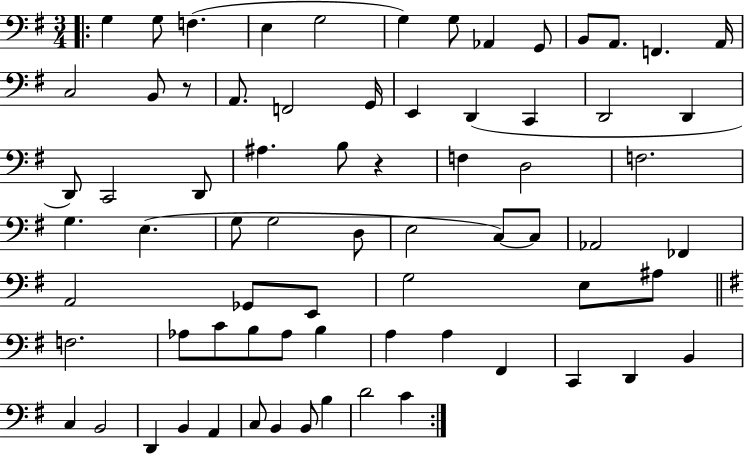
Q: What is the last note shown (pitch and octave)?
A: C4